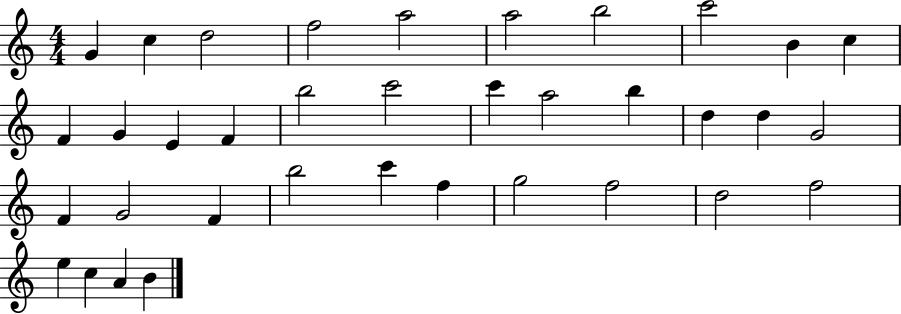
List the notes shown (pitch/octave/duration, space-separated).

G4/q C5/q D5/h F5/h A5/h A5/h B5/h C6/h B4/q C5/q F4/q G4/q E4/q F4/q B5/h C6/h C6/q A5/h B5/q D5/q D5/q G4/h F4/q G4/h F4/q B5/h C6/q F5/q G5/h F5/h D5/h F5/h E5/q C5/q A4/q B4/q